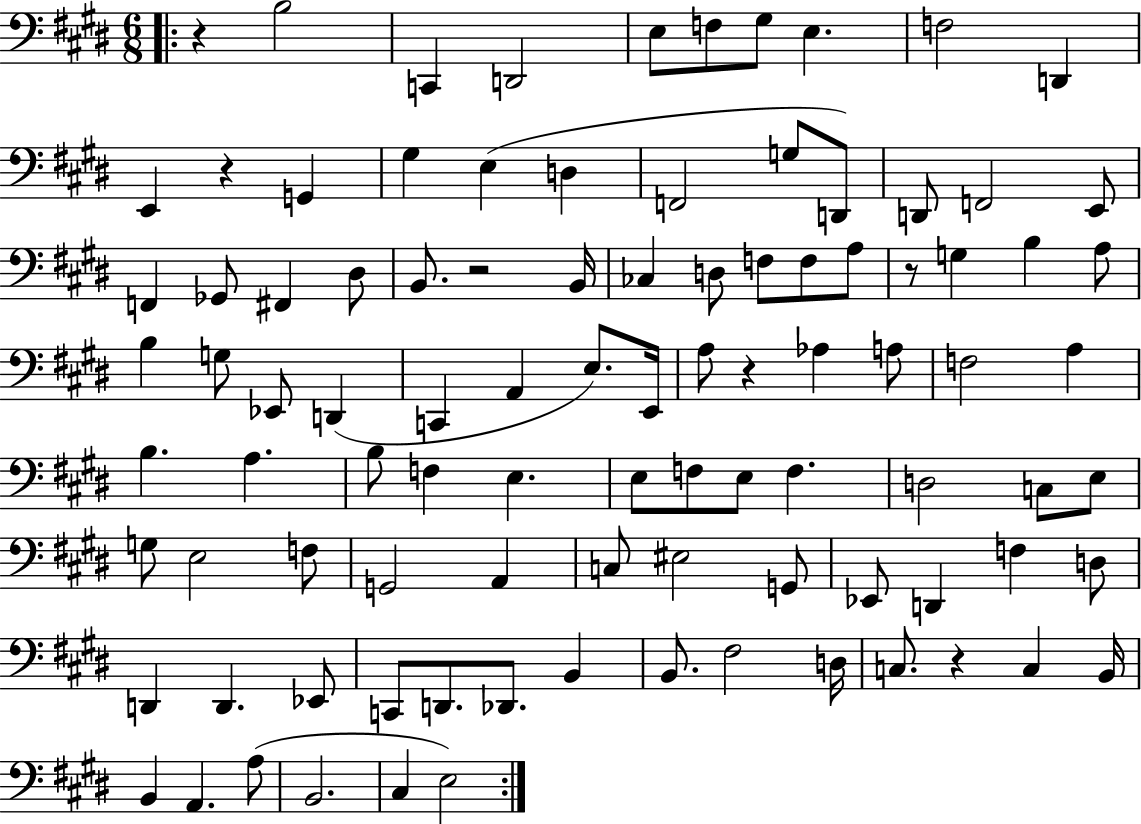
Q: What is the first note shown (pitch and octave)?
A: B3